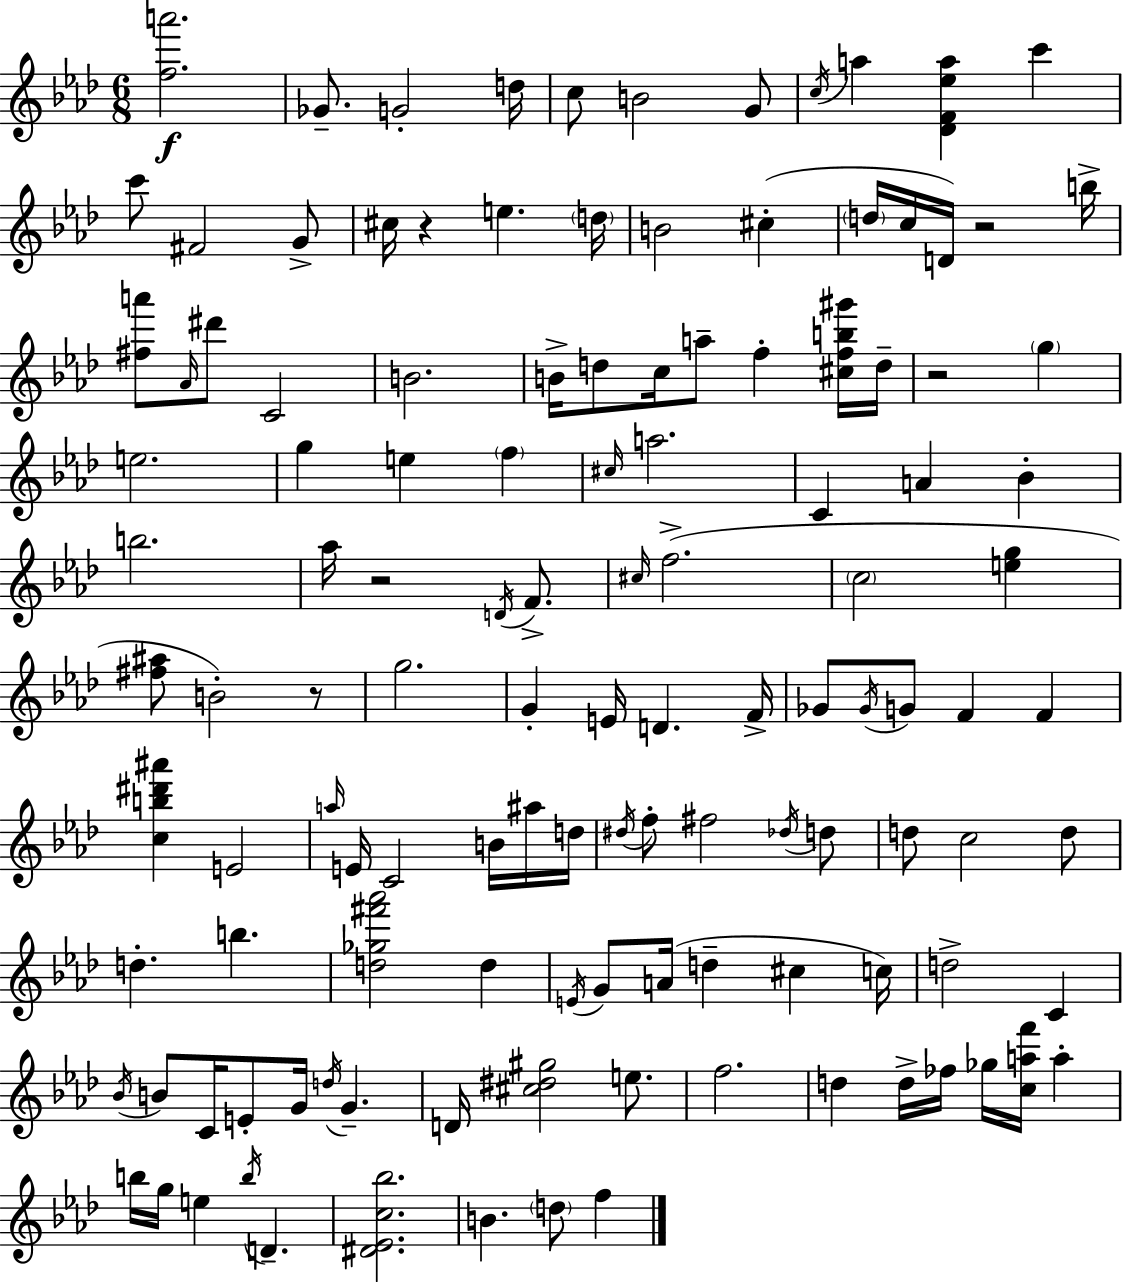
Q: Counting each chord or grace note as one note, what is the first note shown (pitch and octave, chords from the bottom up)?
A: [F5,A6]